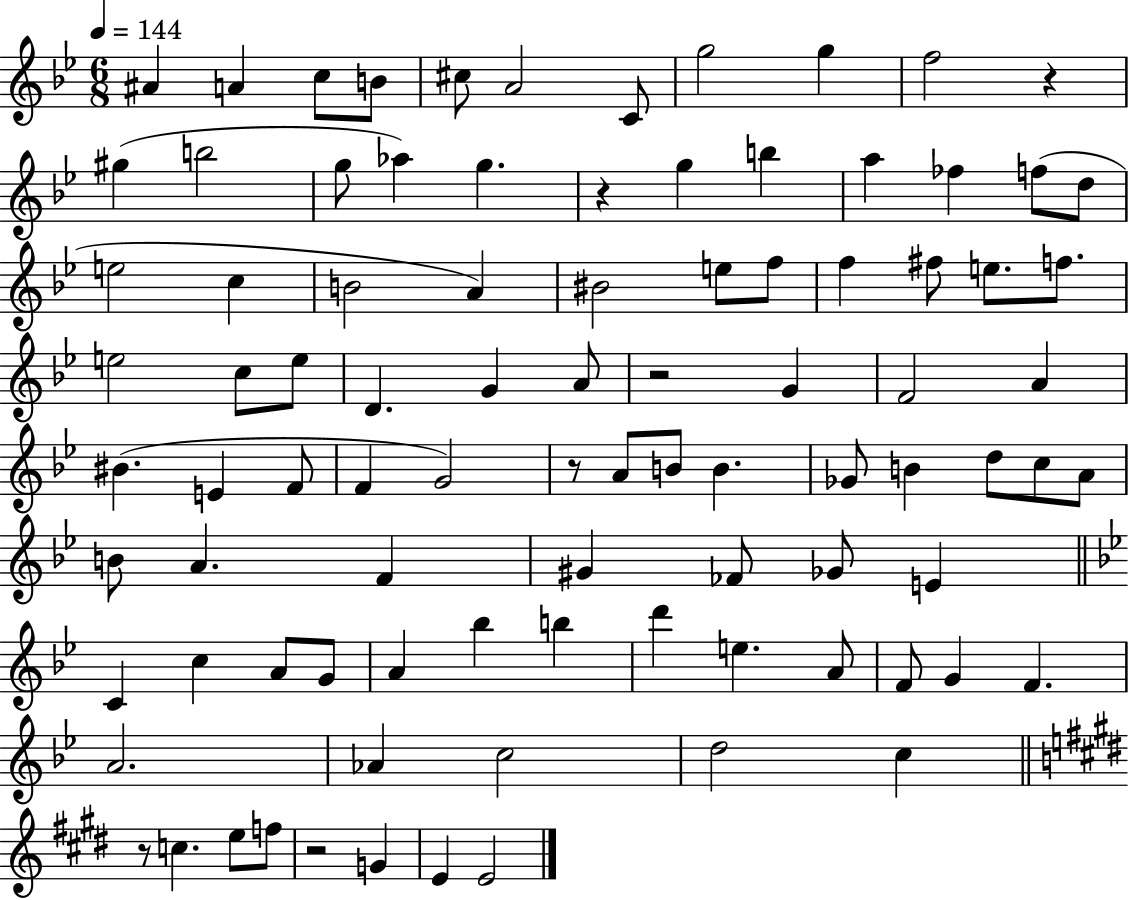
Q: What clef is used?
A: treble